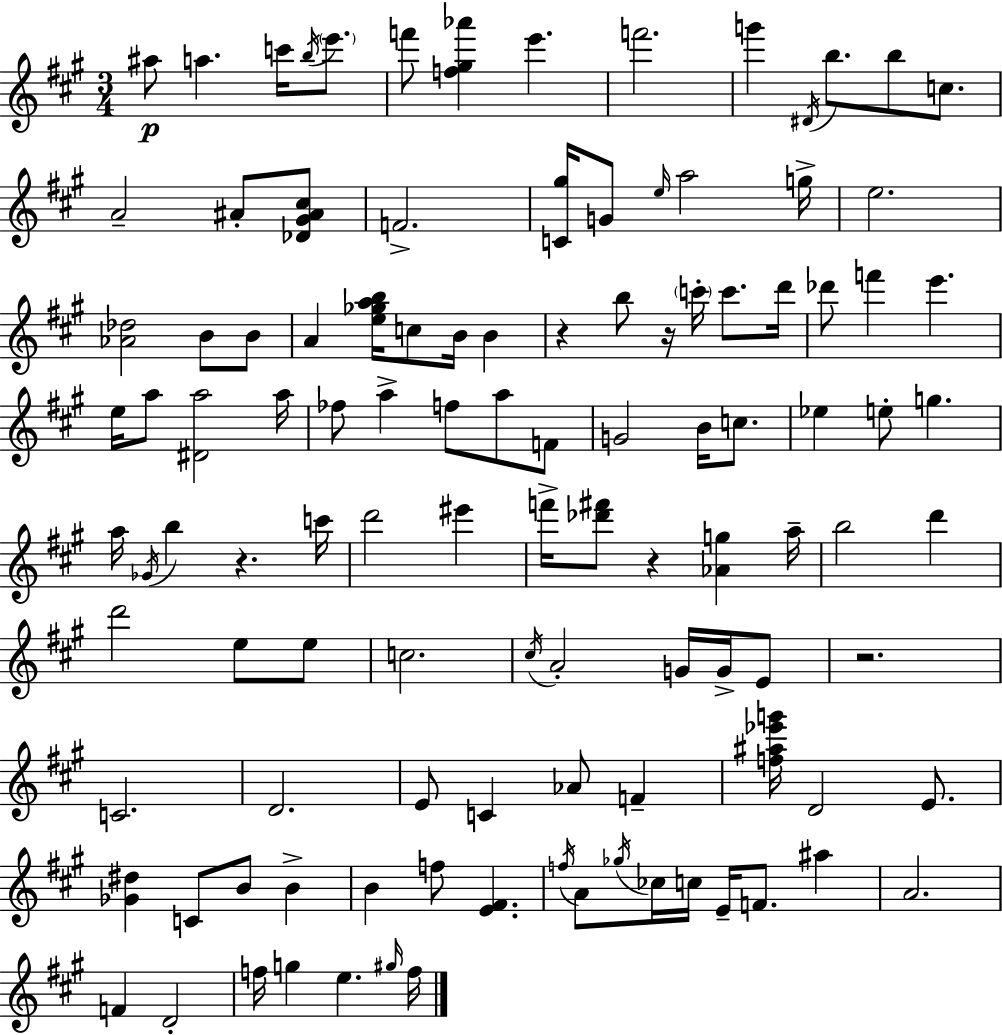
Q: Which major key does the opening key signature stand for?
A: A major